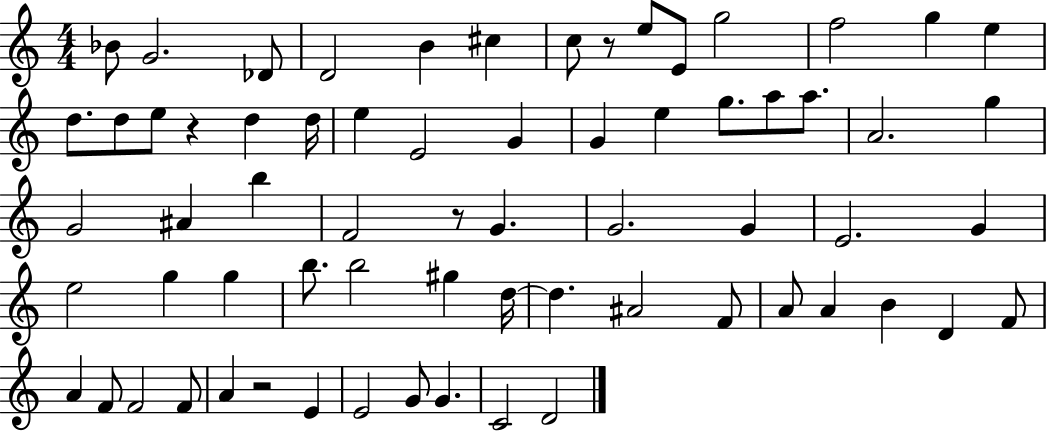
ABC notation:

X:1
T:
M:4/4
L:1/8
K:C
_B G6 _D | D4 B2 ^c2 | c z e E g4 | f4 g2 e2 |
d3/2 d e z2 d2 d/2 | e2 E4 G2 | G2 e2 g3/2 a a3/2 | A6 g2 |
G4 ^A2 b2 | F4 z G3 | G6 G2 | E6 G2 |
e4 g2 g2 | b3/2 b4 ^g2 d/2- | d3 ^A4 F | A A2 B2 D2 F |
A2 F F4 F | A2 z4 E2 | E4 G G3 | C4 D4 |]